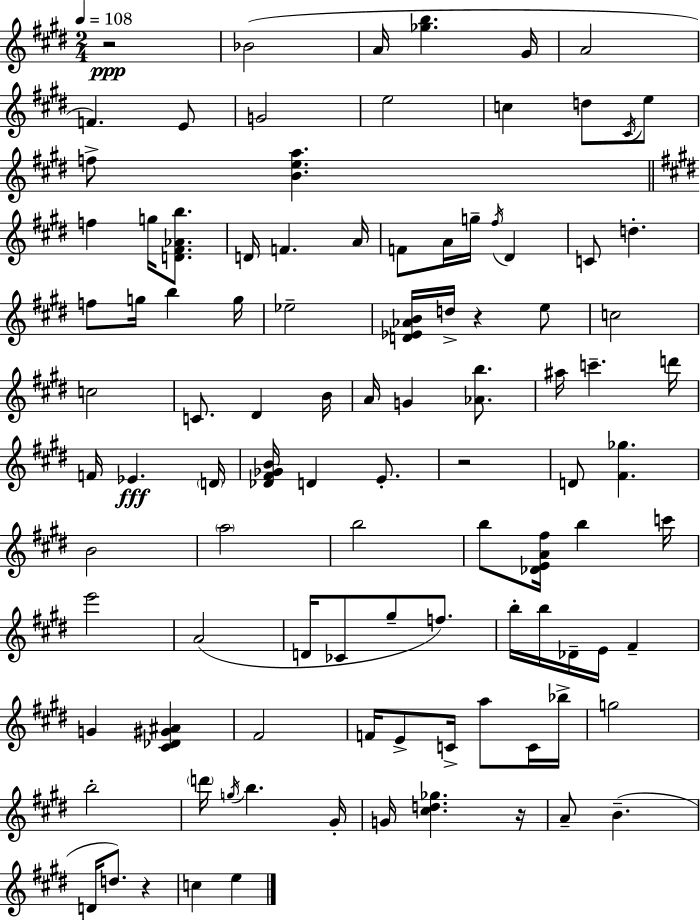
{
  \clef treble
  \numericTimeSignature
  \time 2/4
  \key e \major
  \tempo 4 = 108
  r2\ppp | bes'2( | a'16 <ges'' b''>4. gis'16 | a'2 | \break f'4.) e'8 | g'2 | e''2 | c''4 d''8 \acciaccatura { cis'16 } e''8 | \break f''8-> <b' e'' a''>4. | \bar "||" \break \key e \major f''4 g''16 <d' fis' aes' b''>8. | d'16 f'4. a'16 | f'8 a'16 g''16-- \acciaccatura { fis''16 } dis'4 | c'8 d''4.-. | \break f''8 g''16 b''4 g''16 | ees''2-- | <d' ees' aes' b'>16 d''16-> r4 e''8 | c''2 | \break c''2 | c'8. dis'4 b'16 | a'16 g'4 <aes' b''>8. | ais''16 c'''4.-- d'''16 | \break f'16 ees'4.\fff \parenthesize d'16 | <des' fis' ges' b'>16 d'4 e'8.-. | r2 | d'8 <fis' ges''>4. | \break b'2 | \parenthesize a''2 | b''2 | b''8 <des' e' a' fis''>16 b''4 c'''16 | \break e'''2 | a'2( | d'16 ces'8 gis''8-- f''8.) | b''16-. b''16 des'16-- e'16 fis'4-- | \break g'4 <cis' des' gis' ais'>4 | fis'2 | f'16 e'8-> c'16-> a''8 c'16 bes''16-> | g''2 | \break b''2-. | \parenthesize d'''16 \acciaccatura { g''16 } b''4. gis'16-. | g'16 <cis'' d'' ges''>4. r16 | a'8-- b'4.--( | \break d'16 d''8.) r4 | c''4 e''4 | \bar "|."
}